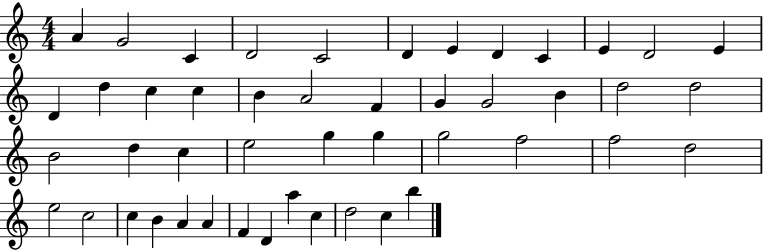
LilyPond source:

{
  \clef treble
  \numericTimeSignature
  \time 4/4
  \key c \major
  a'4 g'2 c'4 | d'2 c'2 | d'4 e'4 d'4 c'4 | e'4 d'2 e'4 | \break d'4 d''4 c''4 c''4 | b'4 a'2 f'4 | g'4 g'2 b'4 | d''2 d''2 | \break b'2 d''4 c''4 | e''2 g''4 g''4 | g''2 f''2 | f''2 d''2 | \break e''2 c''2 | c''4 b'4 a'4 a'4 | f'4 d'4 a''4 c''4 | d''2 c''4 b''4 | \break \bar "|."
}